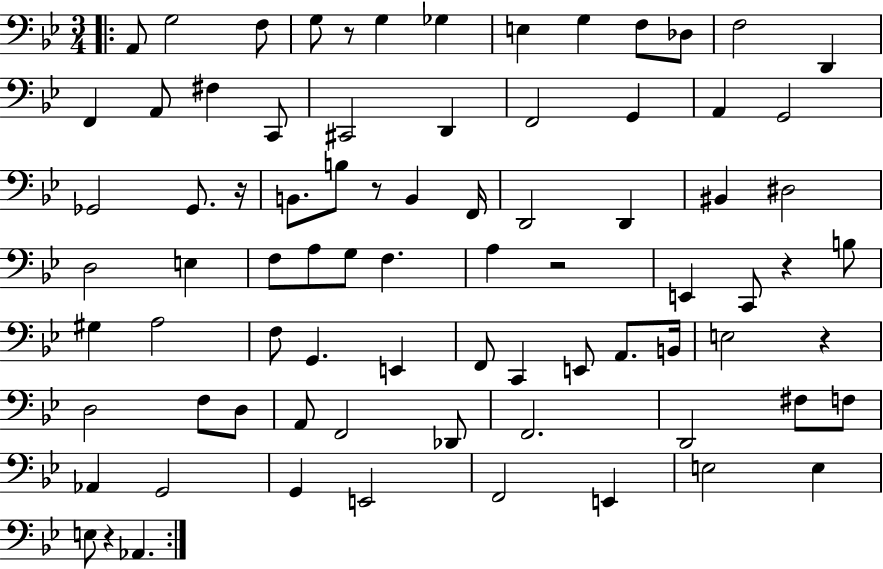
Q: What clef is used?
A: bass